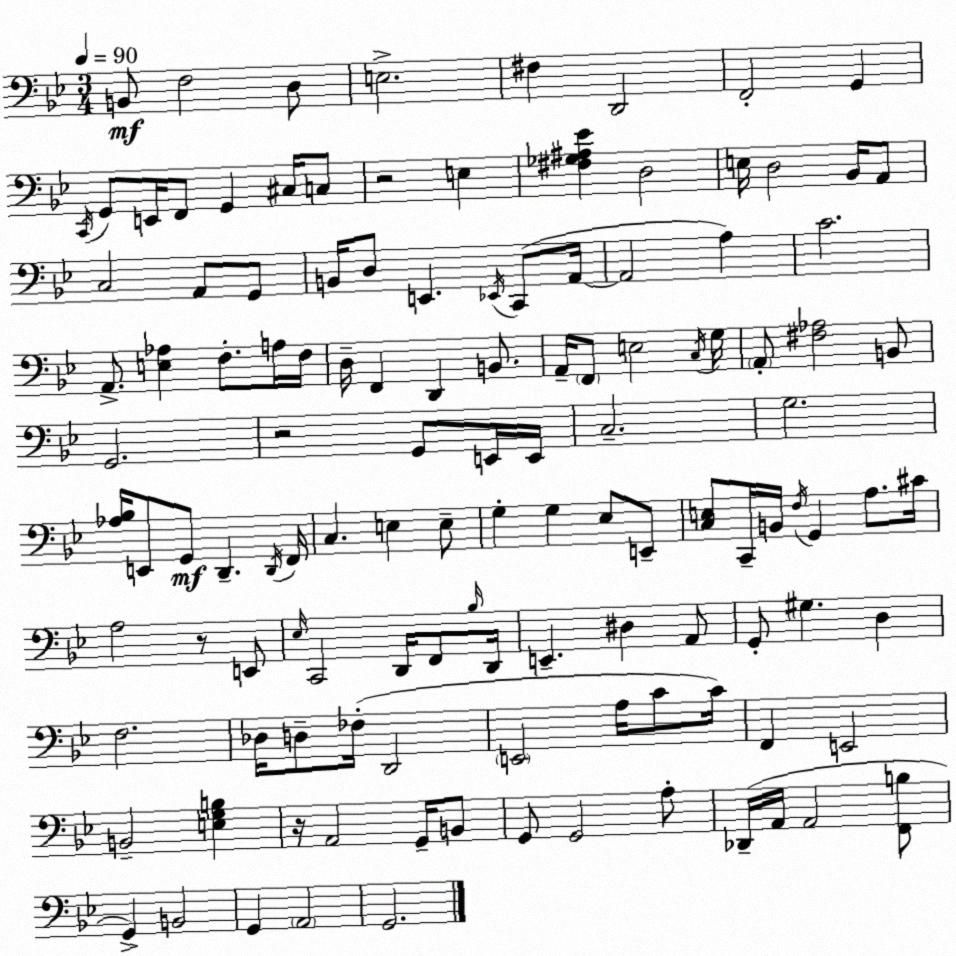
X:1
T:
M:3/4
L:1/8
Q:1/4=90
K:Gm clef=bass
!mf!=B,, F,4 D, | !accent!=E,6 | ^F,2 D,,4 | .F,,4 G,,2 |
{/C,,/2} G,, =E,,/2 F,, G,,2 ^C,/2 =C, | z4 =E,2 | [^F,_G,^A,E]2 D,4 | =E,/2 D,4 B,,/2 A,, |
C,4 A,, G,, | =B,,/2 D, =E,,3 {/_E,,/2} (C,, A,,/2- | A,,4 A,2) | C6 |
!accent!A,,3/2 [=E,_A,]2 .F,3/2 =A,/2 F,/2 | !tenuto!D,/2 F,,2 D,,2 =B,,3/2 | !tenuto!A,,/2 F,, =E,4 {/C,/2} G,/2 | .A,, [^F,_A,]4 =B,, |
G,,6 | z4 G,, =E,,/2 =E,,/2 | !tenuto!C,6 | G,6 |
[_A,B,]/2 =E,, !mf!G,, !tenuto!D,,3 {/D,,/2} F,,/2 | C,3 =E,2 !tenuto!=E, | .G,2 G,2 E, !tenuto!=E,, | [C,=E,] !tenuto!C,,/2 =B,,/2 {/F,/2} G,,2 A,3/2 ^C/2 |
A,4 z =E,, | {E,/2} C,,4 D,,/2 F,, {B,/2} D,,/2 | !tenuto!=E,,3 ^D,2 A,, | .G,, ^G,3 D,2 |
F,6 | _D,/2 !tenuto!=D, (._F,/2 =D,,4 | =E,,4 A,/2 C C/2) | F,,2 =E,,4 |
!tenuto!=B,,4 [=E,G,=B,]2 | z/2 A,,4 !tenuto!G,,/2 =B,, | G,, G,,4 .A, | (!tenuto!_D,,/2 A,,/2 A,,4 [F,,=B,] |
!accent!G,,2) =B,,4 | G,,2 A,,4 | G,,6 |]